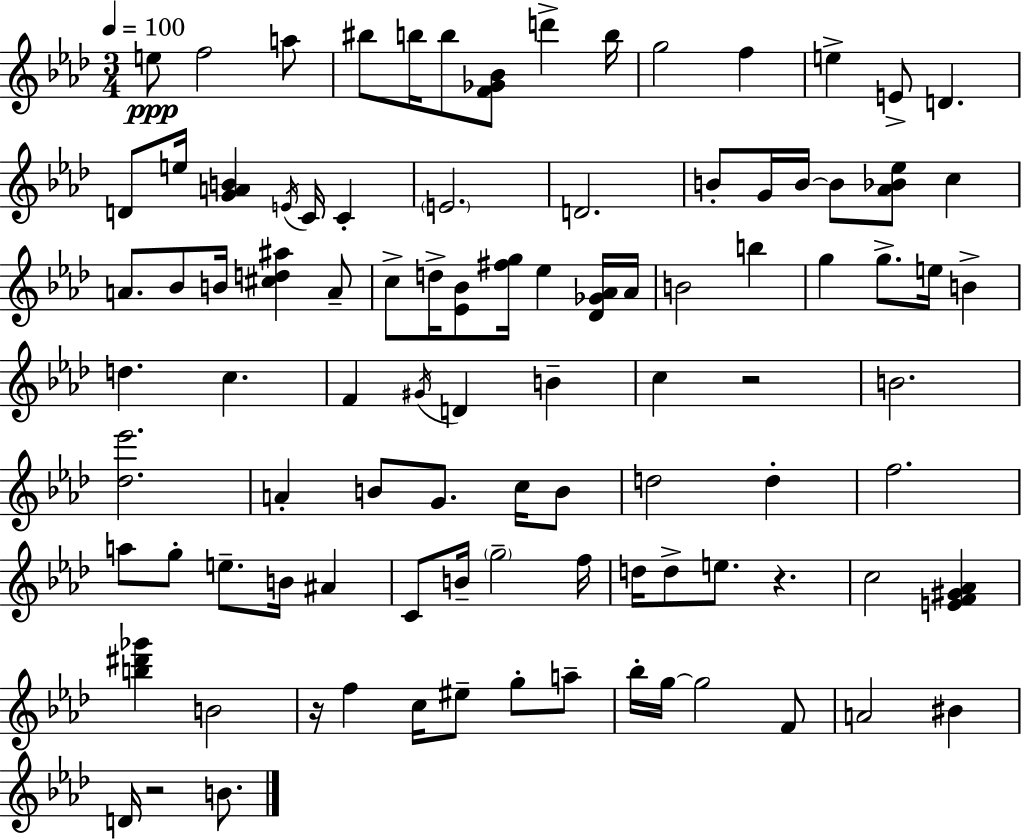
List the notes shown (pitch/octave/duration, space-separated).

E5/e F5/h A5/e B#5/e B5/s B5/e [F4,Gb4,Bb4]/e D6/q B5/s G5/h F5/q E5/q E4/e D4/q. D4/e E5/s [G4,A4,B4]/q {E4/s} C4/s C4/q E4/h. D4/h. B4/e G4/s B4/s B4/e [Ab4,Bb4,Eb5]/e C5/q A4/e. Bb4/e B4/s [C#5,D5,A#5]/q A4/e C5/e D5/s [Eb4,Bb4]/e [F#5,G5]/s Eb5/q [Db4,Gb4,Ab4]/s Ab4/s B4/h B5/q G5/q G5/e. E5/s B4/q D5/q. C5/q. F4/q {G#4/s} D4/q B4/q C5/q R/h B4/h. [Db5,Eb6]/h. A4/q B4/e G4/e. C5/s B4/e D5/h D5/q F5/h. A5/e G5/e E5/e. B4/s A#4/q C4/e B4/s G5/h F5/s D5/s D5/e E5/e. R/q. C5/h [E4,F4,G#4,Ab4]/q [B5,D#6,Gb6]/q B4/h R/s F5/q C5/s E#5/e G5/e A5/e Bb5/s G5/s G5/h F4/e A4/h B#4/q D4/s R/h B4/e.